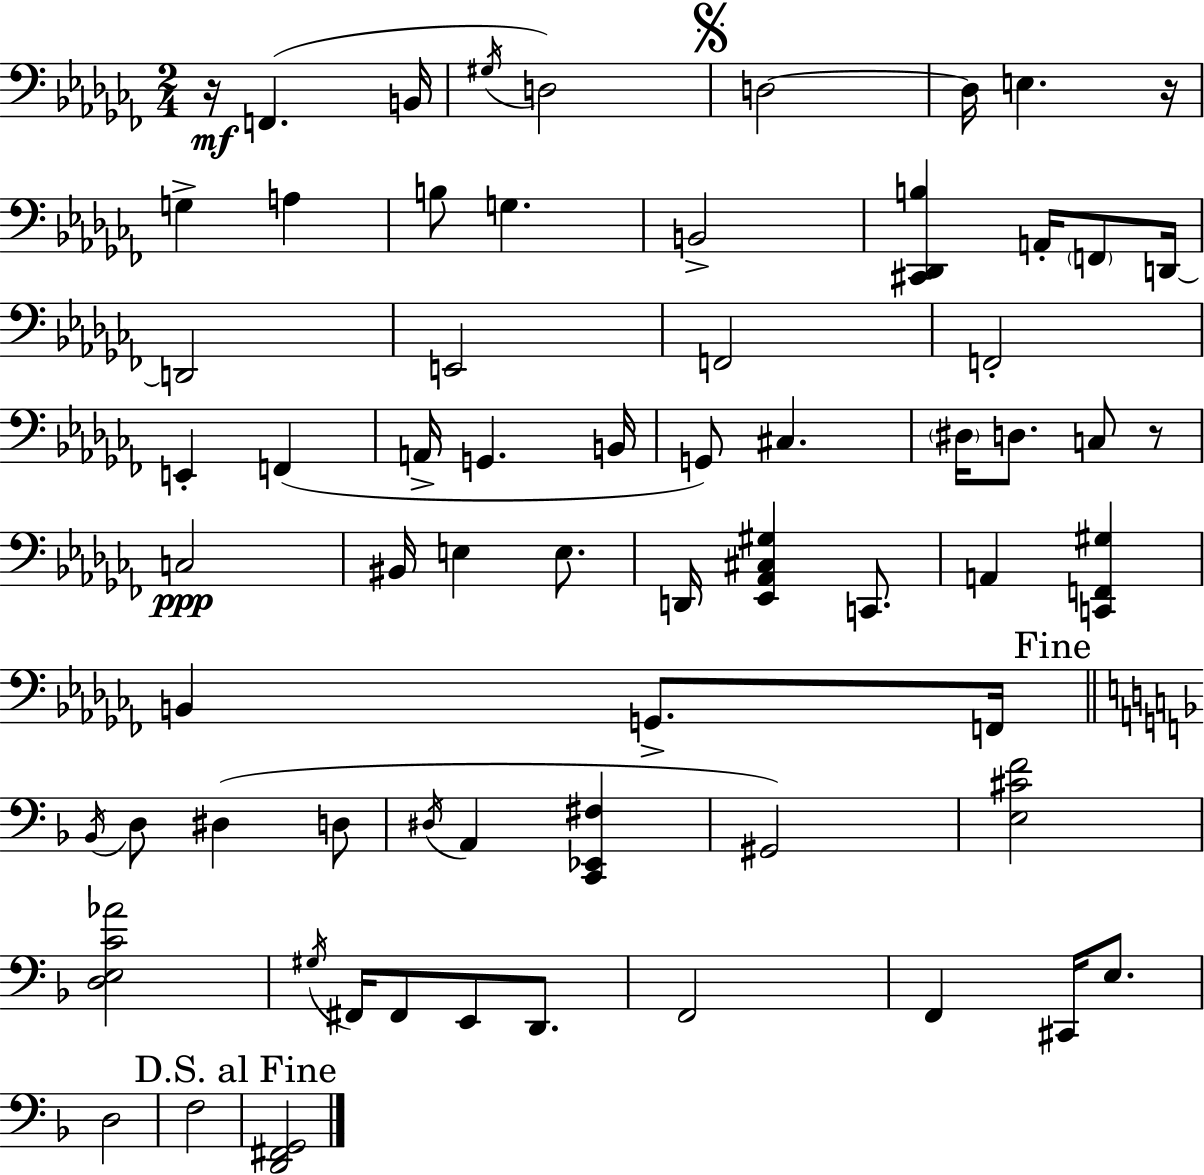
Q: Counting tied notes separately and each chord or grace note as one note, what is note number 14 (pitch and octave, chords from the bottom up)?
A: A2